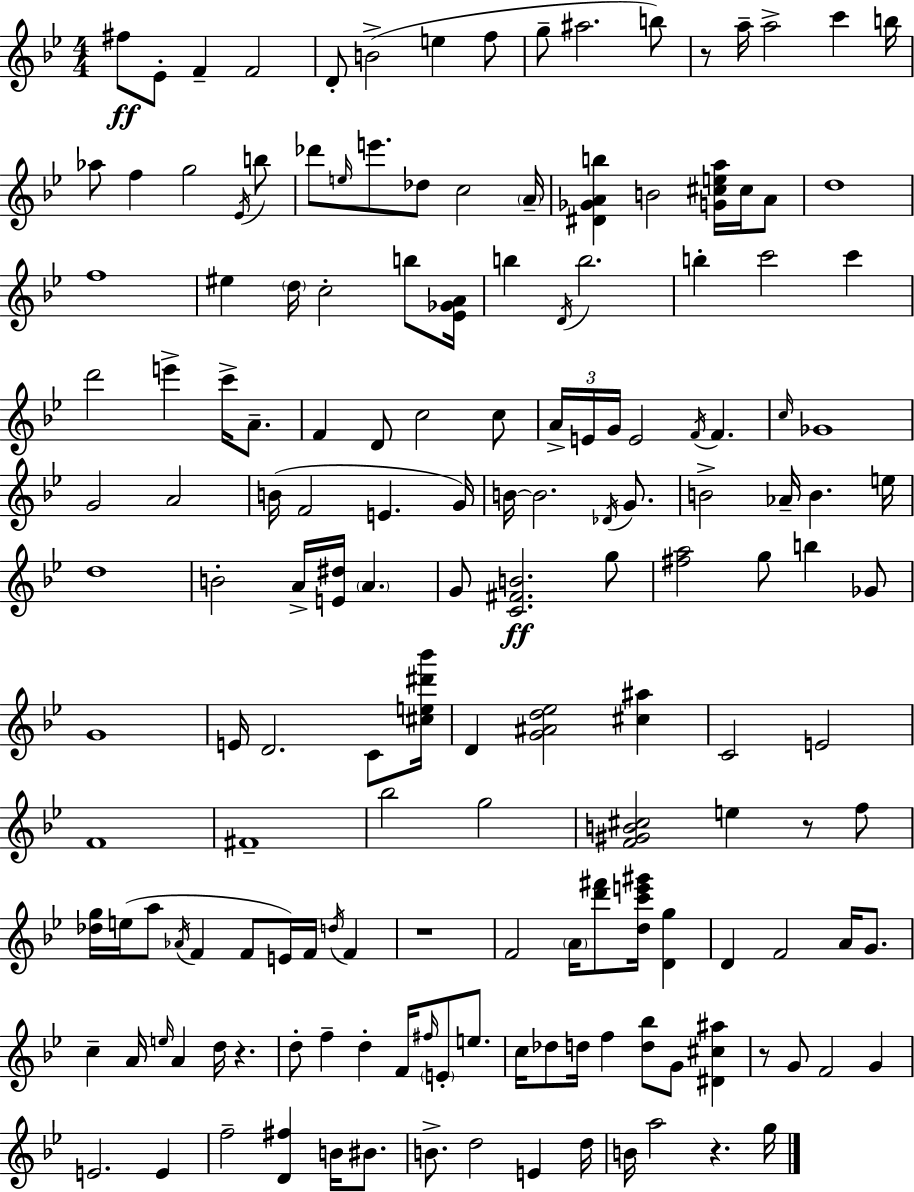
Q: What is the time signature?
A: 4/4